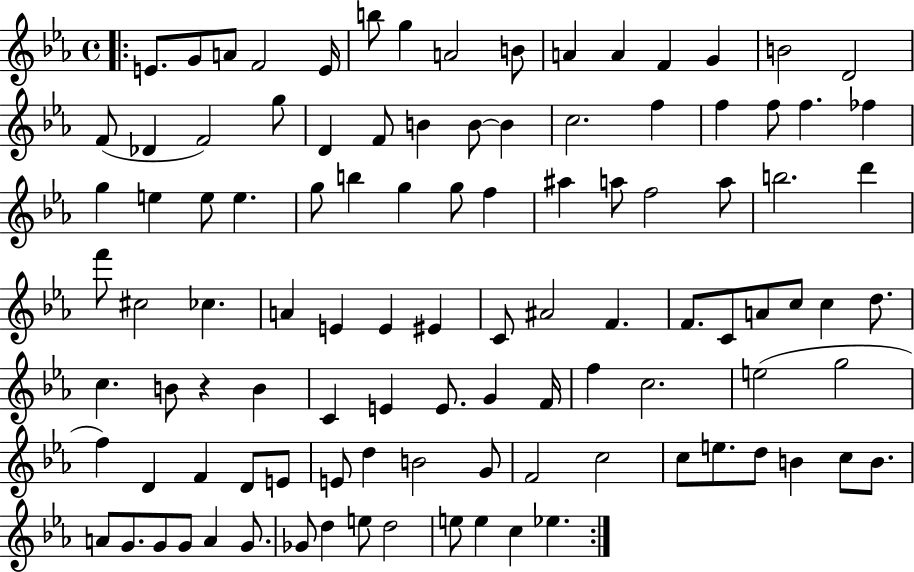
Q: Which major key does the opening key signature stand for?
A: Eb major